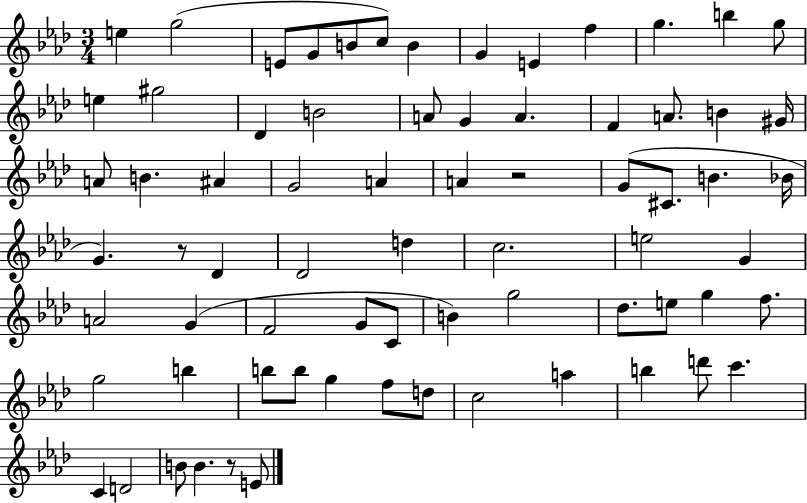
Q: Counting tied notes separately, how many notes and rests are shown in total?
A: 72